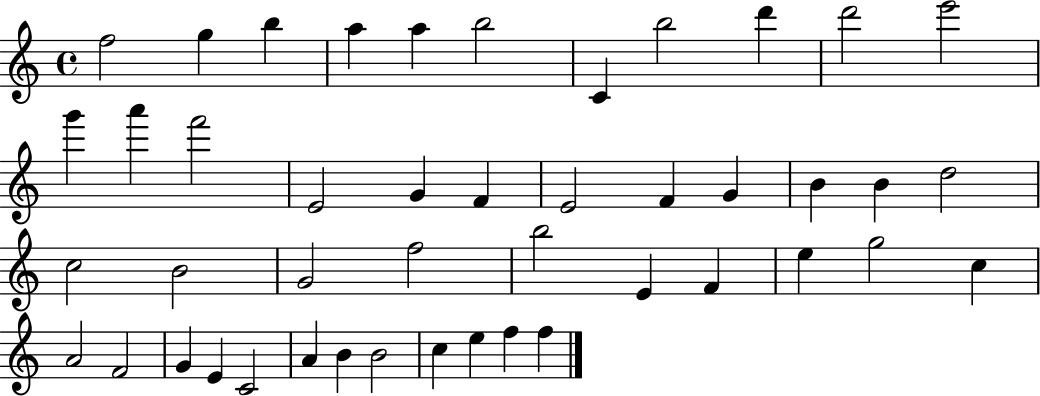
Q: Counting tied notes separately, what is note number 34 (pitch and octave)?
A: A4